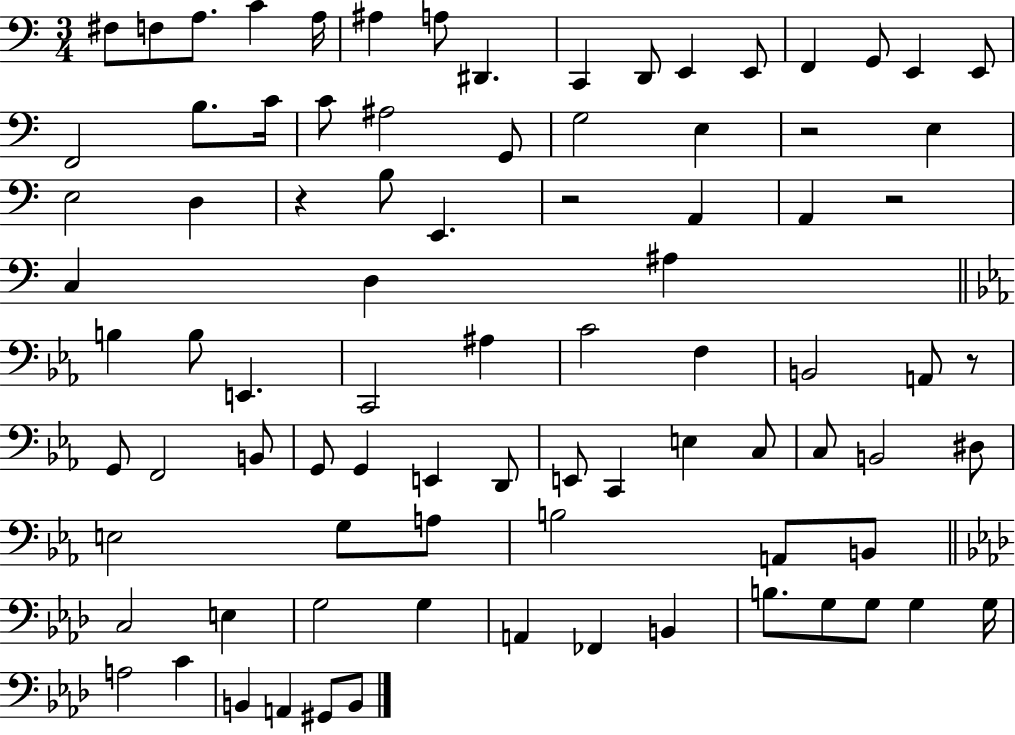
X:1
T:
M:3/4
L:1/8
K:C clef=bass
^F, =F, A,3/2 C2 A,/2 | ^A,2 =A, ^D,,3 | C,,2 D,, E,,2 E,, | F,,2 G,, E,,2 E,, |
F,,4 B,3/2 C/2 | C ^A,4 G,, | G,4 E,2 | z4 E,2 |
E,4 D,2 | z2 B, E,,3 | z4 A,,2 | A,,2 z4 |
C,2 D,2 ^A,2 ||
K:Cm clef=bass
=B,2 =B, =E,,3 | C,,4 ^A,2 | C4 F,2 | =B,,4 =A,, z |
G,, F,,4 =B,, | G,, G,,2 =E,,2 D,, | =E,, C,,2 =E,2 C, | C, =B,,4 ^D, |
=E,4 G, =A, | =B,4 =A,, =B,, ||
K:Fm clef=bass
C,4 =E,2 | G,4 G,2 | =A,,2 _F,,2 =B,,2 | =B,3/2 G, G, G,2 G,/2 |
=A,4 C2 | =B,,2 =A,,2 ^G,, =B,, |]